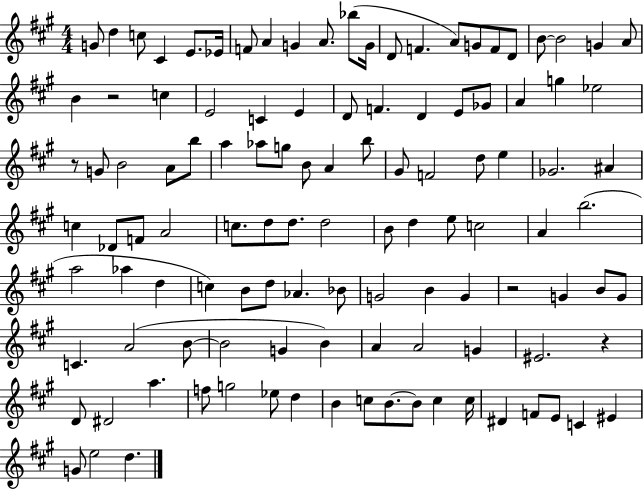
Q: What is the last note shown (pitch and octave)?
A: D5